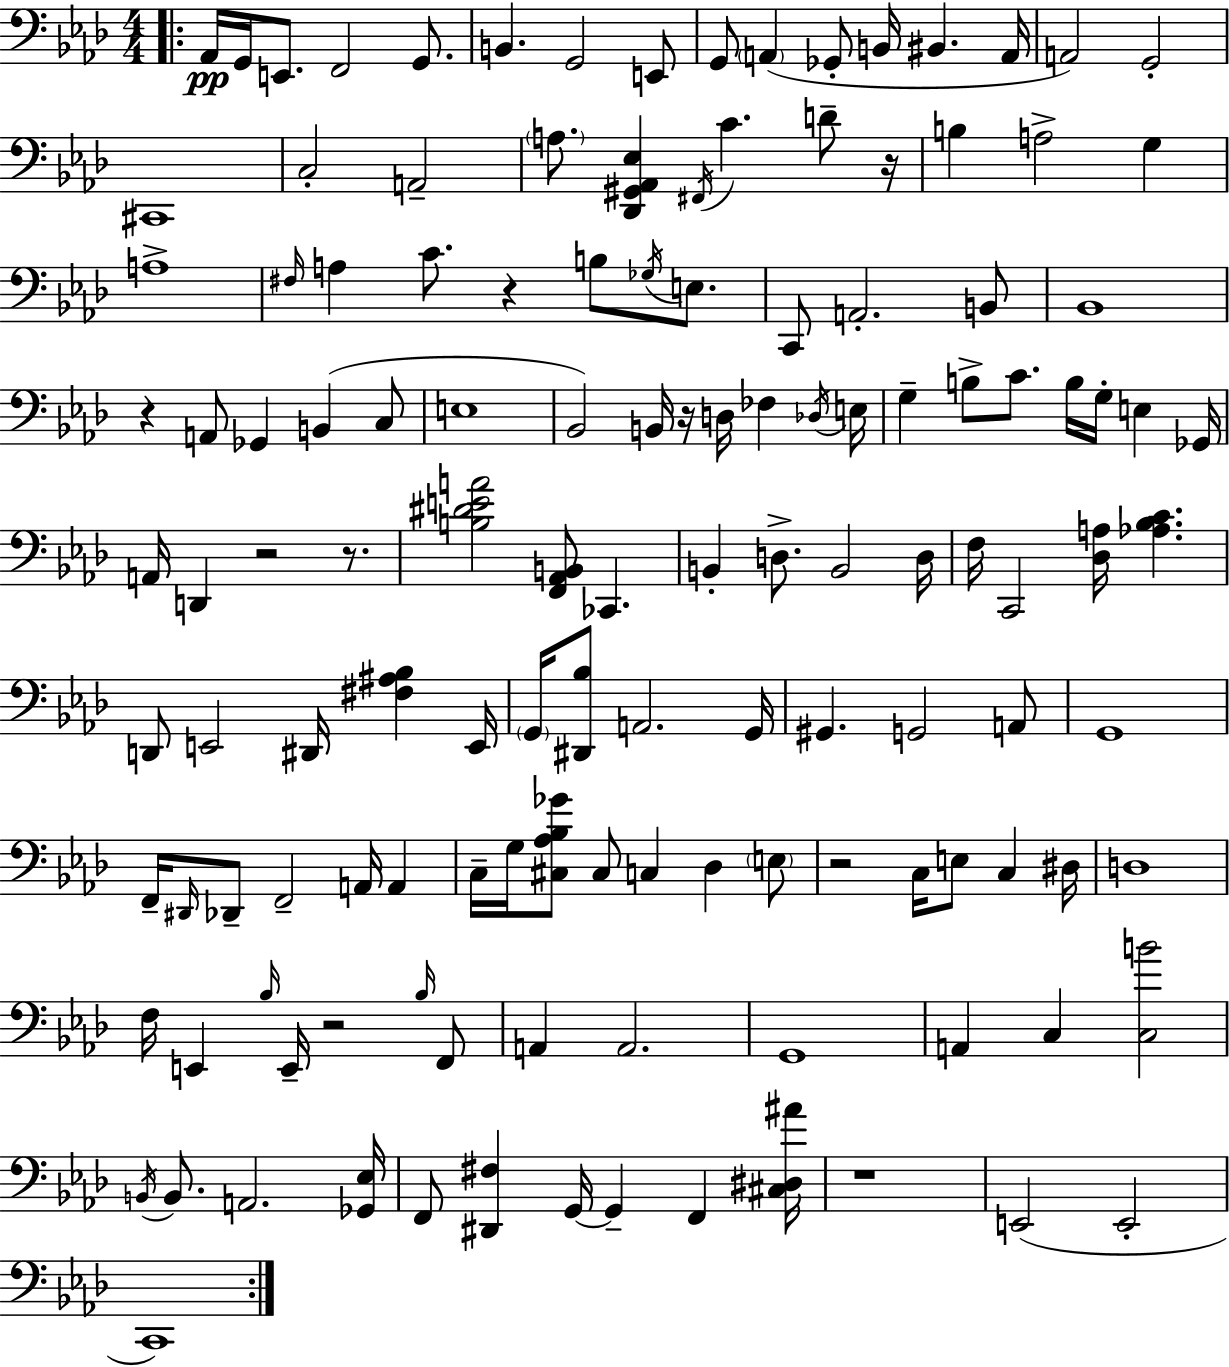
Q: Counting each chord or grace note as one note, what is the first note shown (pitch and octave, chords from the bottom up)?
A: Ab2